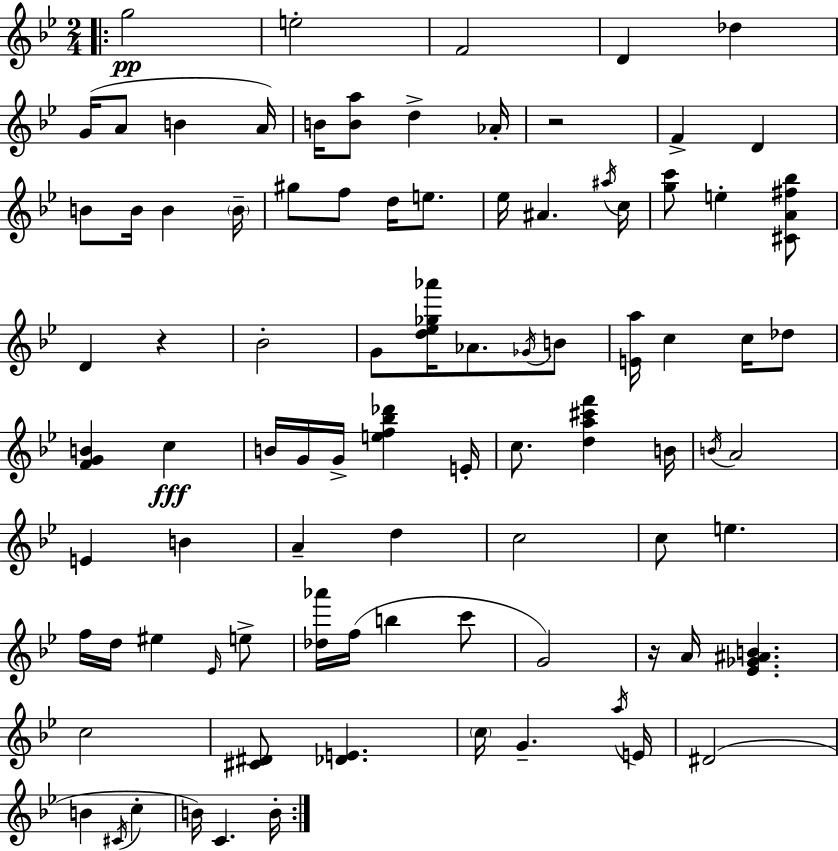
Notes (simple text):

G5/h E5/h F4/h D4/q Db5/q G4/s A4/e B4/q A4/s B4/s [B4,A5]/e D5/q Ab4/s R/h F4/q D4/q B4/e B4/s B4/q B4/s G#5/e F5/e D5/s E5/e. Eb5/s A#4/q. {A#5/s} C5/s [G5,C6]/e E5/q [C#4,A4,F#5,Bb5]/e D4/q R/q Bb4/h G4/e [D5,Eb5,Gb5,Ab6]/s Ab4/e. {Gb4/s} B4/e [E4,A5]/s C5/q C5/s Db5/e [F4,G4,B4]/q C5/q B4/s G4/s G4/s [E5,F5,Bb5,Db6]/q E4/s C5/e. [D5,A5,C#6,F6]/q B4/s {B4/s} A4/h E4/q B4/q A4/q D5/q C5/h C5/e E5/q. F5/s D5/s E#5/q {Eb4/s} E5/e [Db5,Ab6]/s F5/s B5/q C6/e G4/h R/s A4/s [Eb4,Gb4,A#4,B4]/q. C5/h [C#4,D#4]/e [Db4,E4]/q. C5/s G4/q. {A5/s} E4/s D#4/h B4/q {C#4/s} C5/q B4/s C4/q. B4/s